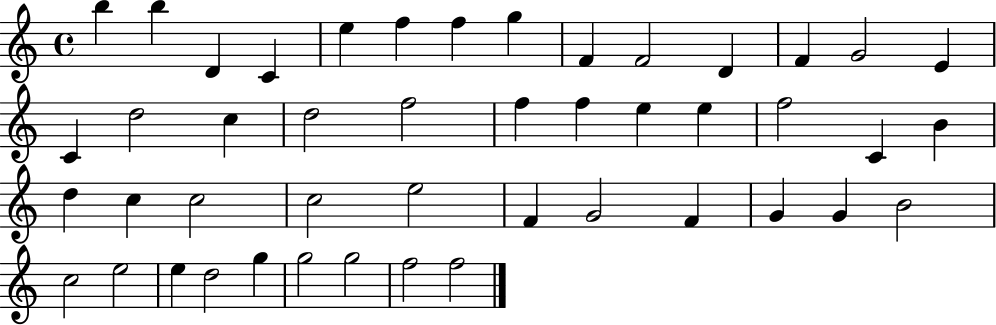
X:1
T:
M:C
L:1/8
K:C
b2 b2 D2 C2 | e2 f2 f2 g2 | F2 F4 D2 | F2 G4 E2 |
C2 d4 c2 | d4 f4 | f2 f2 e2 e2 | f4 C2 B2 |
d2 c2 c4 | c4 e4 | F2 G4 F2 | G2 G2 B4 |
c4 e4 | e2 d4 g2 | g4 g4 | f4 f4 |]